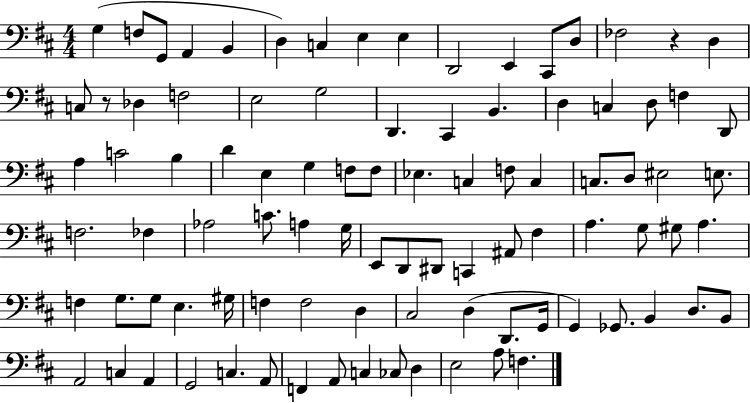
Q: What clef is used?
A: bass